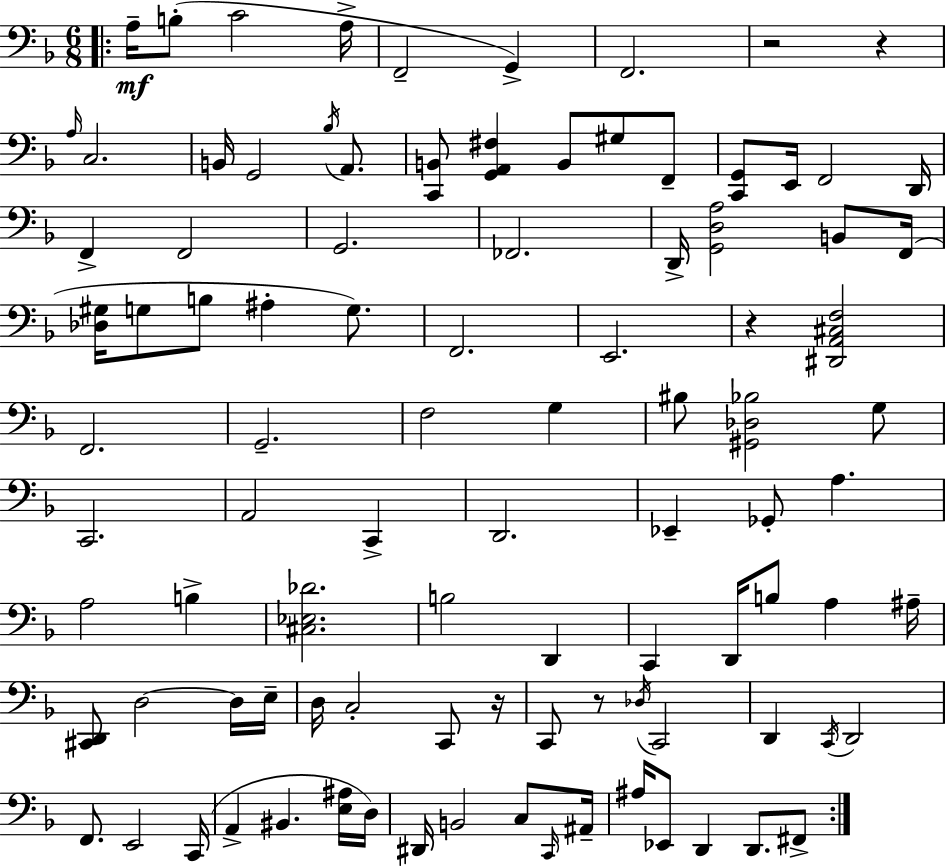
A3/s B3/e C4/h A3/s F2/h G2/q F2/h. R/h R/q {A3/s} C3/h. B2/s G2/h {Bb3/s} A2/e. [C2,B2]/e [G2,A2,F#3]/q B2/e G#3/e F2/e [C2,G2]/e E2/s F2/h D2/s F2/q F2/h G2/h. Fb2/h. D2/s [G2,D3,A3]/h B2/e F2/s [Db3,G#3]/s G3/e B3/e A#3/q G3/e. F2/h. E2/h. R/q [D#2,A2,C#3,F3]/h F2/h. G2/h. F3/h G3/q B#3/e [G#2,Db3,Bb3]/h G3/e C2/h. A2/h C2/q D2/h. Eb2/q Gb2/e A3/q. A3/h B3/q [C#3,Eb3,Db4]/h. B3/h D2/q C2/q D2/s B3/e A3/q A#3/s [C#2,D2]/e D3/h D3/s E3/s D3/s C3/h C2/e R/s C2/e R/e {Db3/s} C2/h D2/q {C2/s} D2/h F2/e. E2/h C2/s A2/q B#2/q. [E3,A#3]/s D3/s D#2/s B2/h C3/e {C2/s} A#2/s A#3/s Eb2/e D2/q D2/e. F#2/e